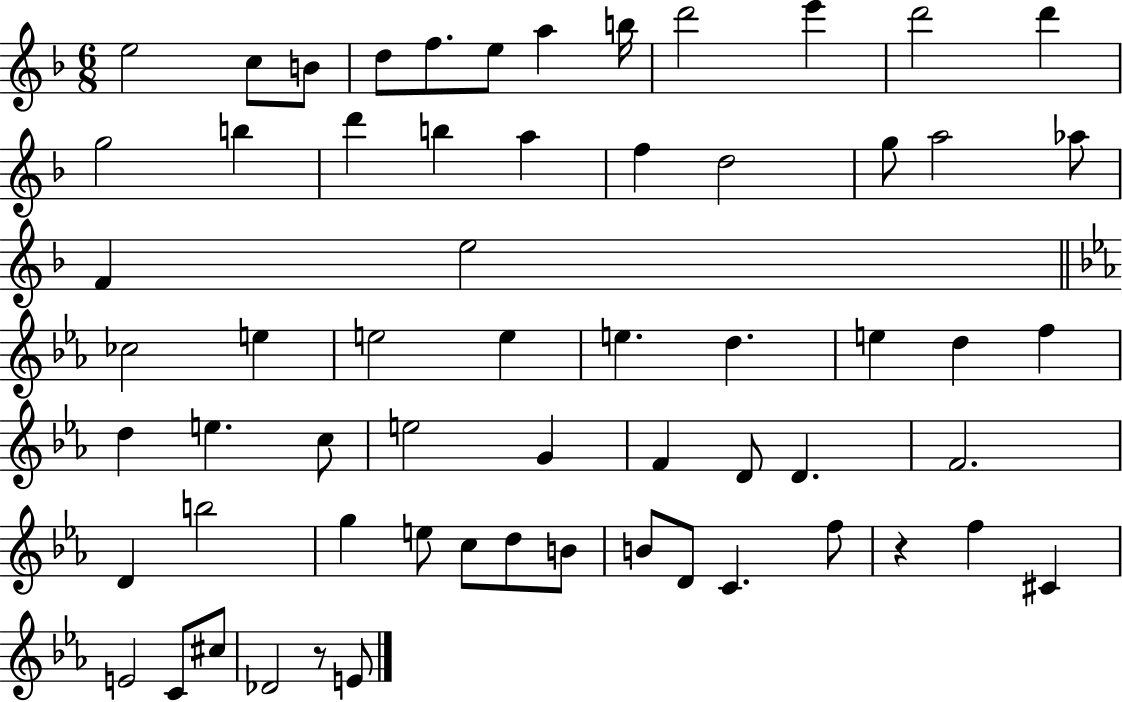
{
  \clef treble
  \numericTimeSignature
  \time 6/8
  \key f \major
  e''2 c''8 b'8 | d''8 f''8. e''8 a''4 b''16 | d'''2 e'''4 | d'''2 d'''4 | \break g''2 b''4 | d'''4 b''4 a''4 | f''4 d''2 | g''8 a''2 aes''8 | \break f'4 e''2 | \bar "||" \break \key c \minor ces''2 e''4 | e''2 e''4 | e''4. d''4. | e''4 d''4 f''4 | \break d''4 e''4. c''8 | e''2 g'4 | f'4 d'8 d'4. | f'2. | \break d'4 b''2 | g''4 e''8 c''8 d''8 b'8 | b'8 d'8 c'4. f''8 | r4 f''4 cis'4 | \break e'2 c'8 cis''8 | des'2 r8 e'8 | \bar "|."
}